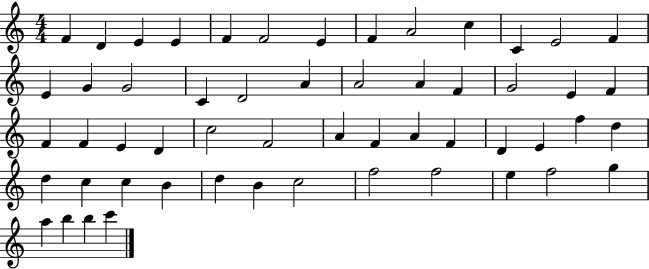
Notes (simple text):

F4/q D4/q E4/q E4/q F4/q F4/h E4/q F4/q A4/h C5/q C4/q E4/h F4/q E4/q G4/q G4/h C4/q D4/h A4/q A4/h A4/q F4/q G4/h E4/q F4/q F4/q F4/q E4/q D4/q C5/h F4/h A4/q F4/q A4/q F4/q D4/q E4/q F5/q D5/q D5/q C5/q C5/q B4/q D5/q B4/q C5/h F5/h F5/h E5/q F5/h G5/q A5/q B5/q B5/q C6/q